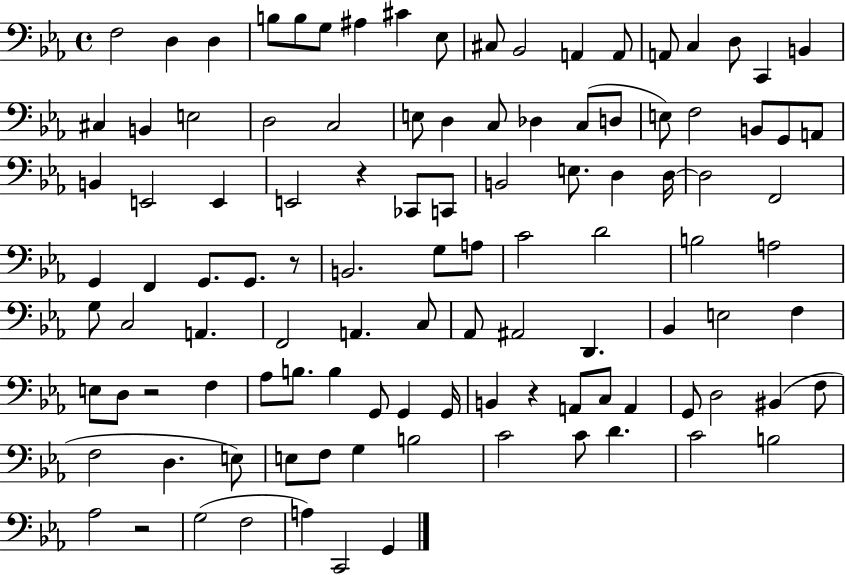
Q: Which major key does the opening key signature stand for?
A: Eb major